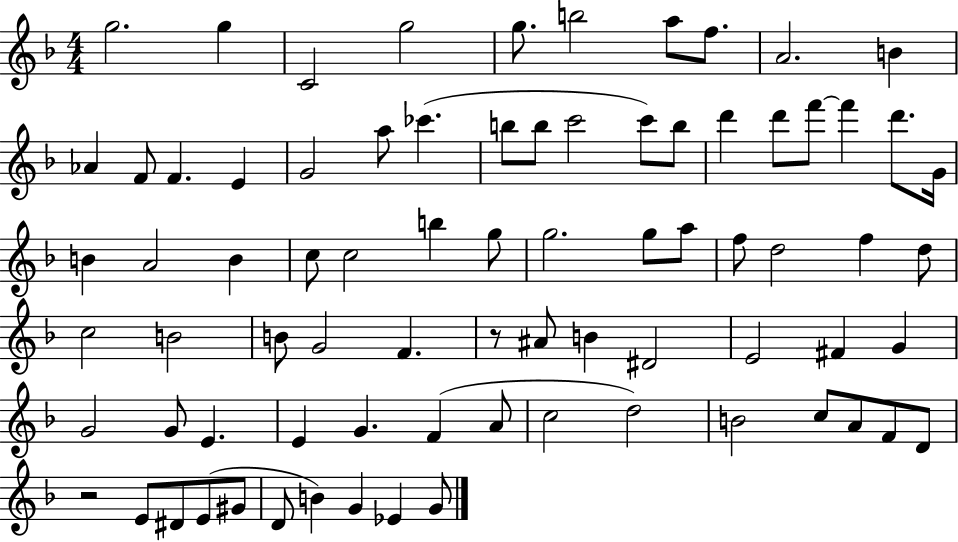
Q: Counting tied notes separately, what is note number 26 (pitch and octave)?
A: F6